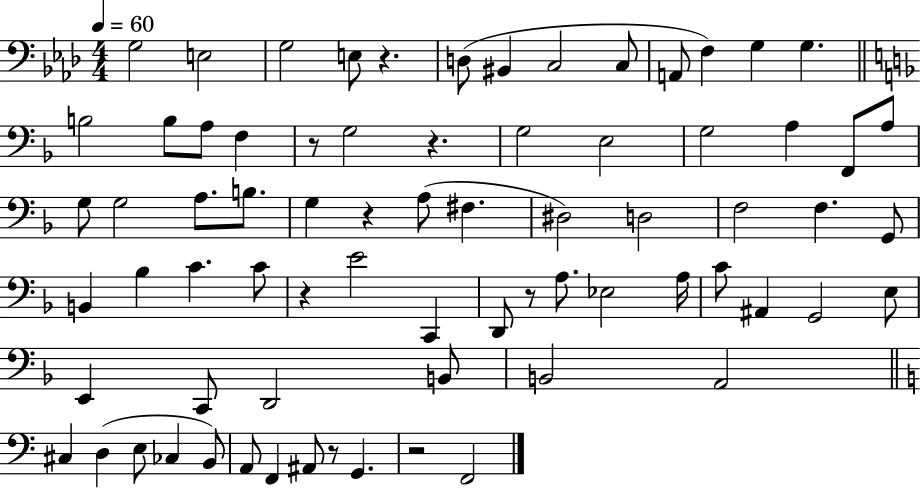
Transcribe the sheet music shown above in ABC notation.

X:1
T:
M:4/4
L:1/8
Q:1/4=60
K:Ab clef=bass
G,4 =E,4 | G,4 =E, z3 | (=D, ^B,,2 C,4 C, | =A,, F,2) G,2 G,3 ||
K:F clef=bass
=B,4 =B, A, F,2 | z G,4 z3 | G,4 E,4 | G,4 A,2 F,, A, |
G, G,4 A,3/2 =B,3/2 | G,2 z2 (A, ^F,3 | ^D,4) =D,4 | F,4 F,3 G,, |
=B,,2 _B,2 C3 C | z2 E4 C,,2 | D,, z A,3/2 _E,4 A,/2 | C ^A,,2 G,,4 E, |
E,,2 C,, D,,4 =B,, | =B,,4 A,,4 ||
K:C clef=bass
^C,2 (D,2 E, _C,2 B,,) | A,, F,,2 ^A,, z G,,3 | z4 F,,4 |]